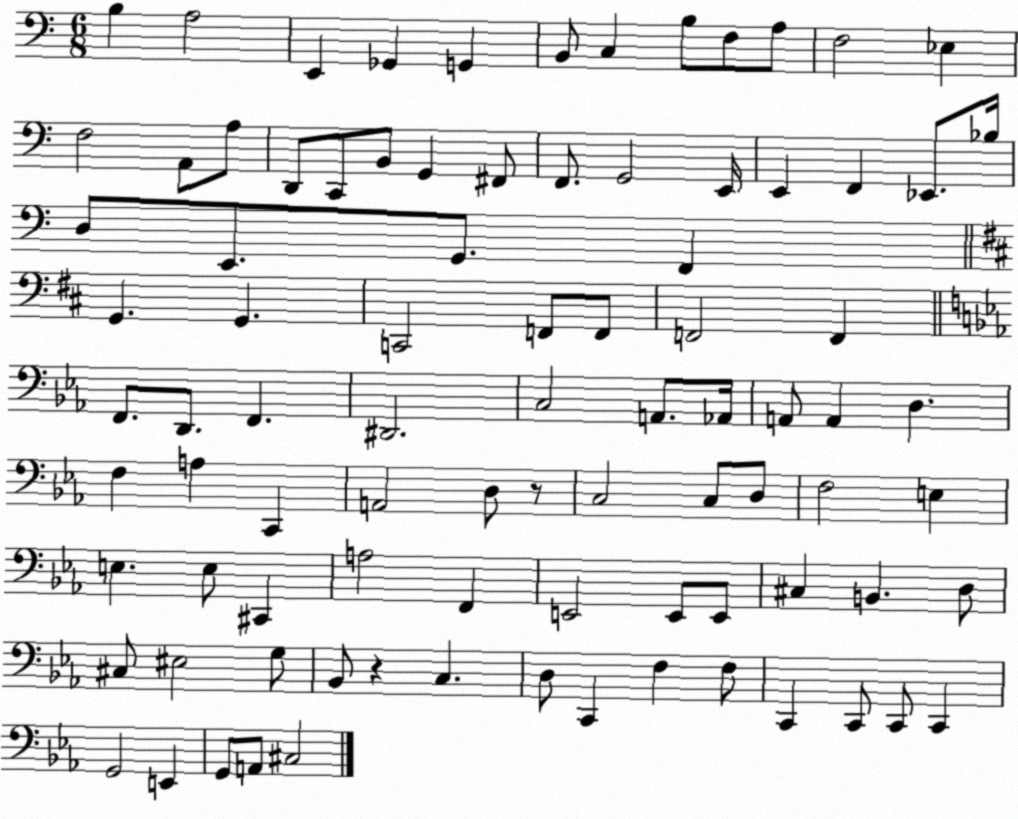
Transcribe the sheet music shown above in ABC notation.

X:1
T:
M:6/8
L:1/8
K:C clef=bass
B,2 A,4 | E,,2 _G,,2 =G,,2 | B,, C,2 B, F, A, | F,4 _E,2 |
F,4 A,, A, | D,, C,, B,, G,,2 ^F,, | F,,3/2 G,,4 E,,/2 | E,,2 F,,2 _E,,3/2 _B,/2 |
D, E,,3/2 G,,3/2 F,,2 ||
K:Bm clef=bass
G,,3 G,,3 | =C,,4 =F,, =F,, | =F,,4 =F,,2 ||
K:Eb clef=bass
F,,3/2 D,,3/2 F,,3 | ^D,,6 | C,4 =A,,3/2 _A,,/2 | =A,, =A,,2 D,3 |
F,2 =A,2 C,,2 | =A,,4 D, z | C,4 C, D, | F,4 =E,2 |
=E,3 =E, ^C,,2 | =A,4 F,,2 | =E,,4 =E,, =E,, | ^C,2 =B,,3 D, |
^C, ^E,4 G, | B,, z2 C,3 | D, C,,2 F,2 F, | C,,2 C,, C,, C,,2 |
G,,4 =E,,2 | G,, =A,, ^C,4 |]